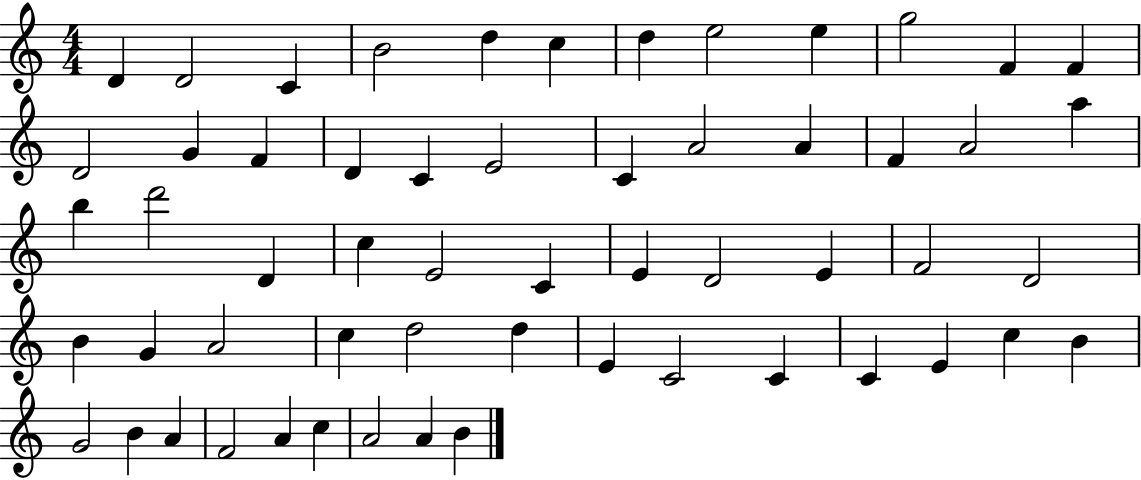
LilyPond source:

{
  \clef treble
  \numericTimeSignature
  \time 4/4
  \key c \major
  d'4 d'2 c'4 | b'2 d''4 c''4 | d''4 e''2 e''4 | g''2 f'4 f'4 | \break d'2 g'4 f'4 | d'4 c'4 e'2 | c'4 a'2 a'4 | f'4 a'2 a''4 | \break b''4 d'''2 d'4 | c''4 e'2 c'4 | e'4 d'2 e'4 | f'2 d'2 | \break b'4 g'4 a'2 | c''4 d''2 d''4 | e'4 c'2 c'4 | c'4 e'4 c''4 b'4 | \break g'2 b'4 a'4 | f'2 a'4 c''4 | a'2 a'4 b'4 | \bar "|."
}